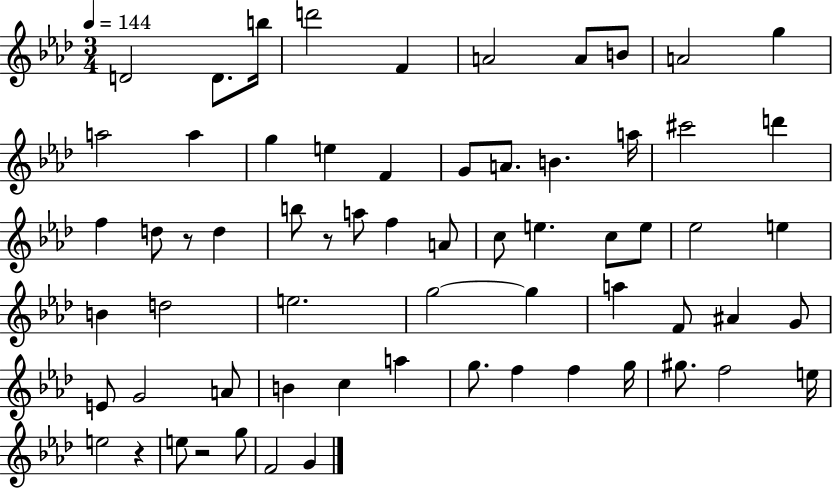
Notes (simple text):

D4/h D4/e. B5/s D6/h F4/q A4/h A4/e B4/e A4/h G5/q A5/h A5/q G5/q E5/q F4/q G4/e A4/e. B4/q. A5/s C#6/h D6/q F5/q D5/e R/e D5/q B5/e R/e A5/e F5/q A4/e C5/e E5/q. C5/e E5/e Eb5/h E5/q B4/q D5/h E5/h. G5/h G5/q A5/q F4/e A#4/q G4/e E4/e G4/h A4/e B4/q C5/q A5/q G5/e. F5/q F5/q G5/s G#5/e. F5/h E5/s E5/h R/q E5/e R/h G5/e F4/h G4/q